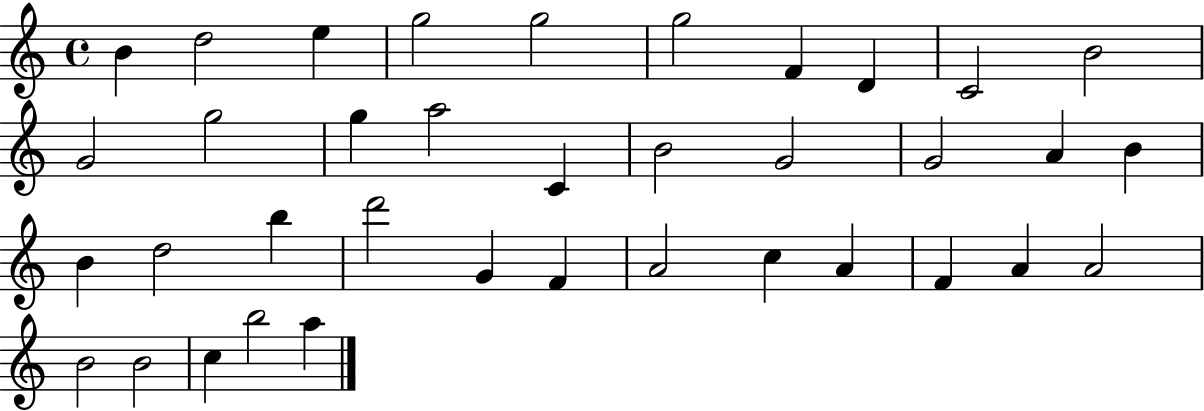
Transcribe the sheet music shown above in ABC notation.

X:1
T:
M:C
L:1/8
K:C
B2 d4 e2 | g4 g4 | g4 F2 D2 | C4 B4 |
G4 g4 | g2 a4 C2 | B4 G4 | G4 A2 B2 |
B2 d4 b2 | d'4 G2 F2 | A4 c2 A2 | F2 A2 A4 |
B4 B4 | c2 b4 a2 |]